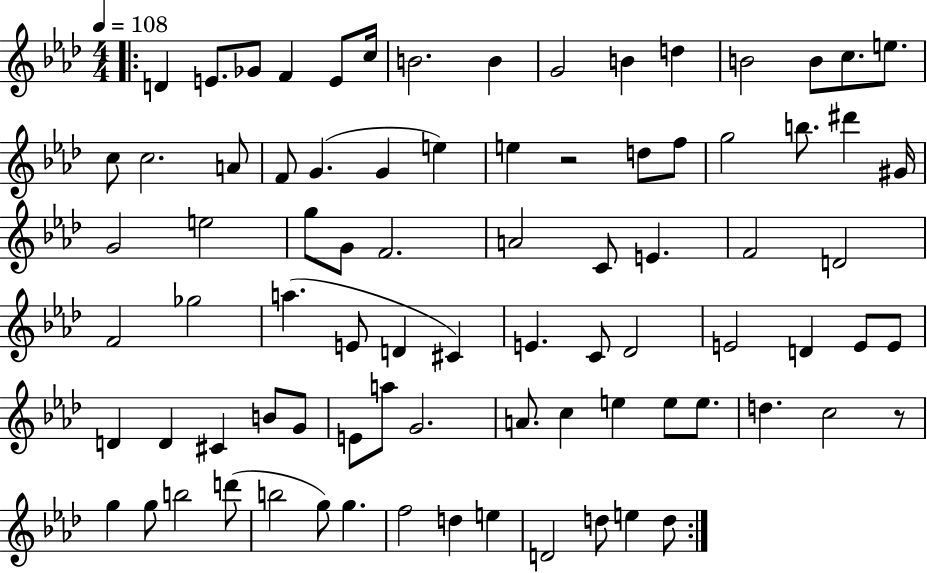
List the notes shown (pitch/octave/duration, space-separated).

D4/q E4/e. Gb4/e F4/q E4/e C5/s B4/h. B4/q G4/h B4/q D5/q B4/h B4/e C5/e. E5/e. C5/e C5/h. A4/e F4/e G4/q. G4/q E5/q E5/q R/h D5/e F5/e G5/h B5/e. D#6/q G#4/s G4/h E5/h G5/e G4/e F4/h. A4/h C4/e E4/q. F4/h D4/h F4/h Gb5/h A5/q. E4/e D4/q C#4/q E4/q. C4/e Db4/h E4/h D4/q E4/e E4/e D4/q D4/q C#4/q B4/e G4/e E4/e A5/e G4/h. A4/e. C5/q E5/q E5/e E5/e. D5/q. C5/h R/e G5/q G5/e B5/h D6/e B5/h G5/e G5/q. F5/h D5/q E5/q D4/h D5/e E5/q D5/e